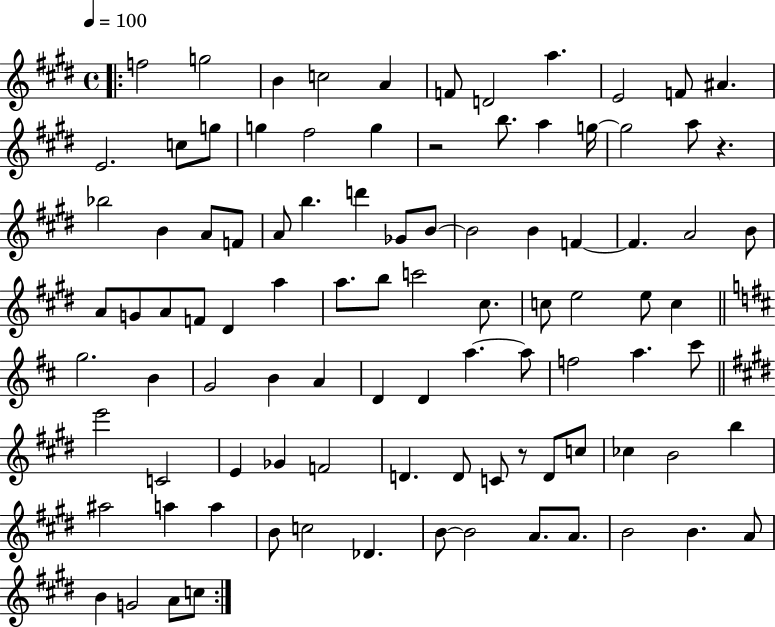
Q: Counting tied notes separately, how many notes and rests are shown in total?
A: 96